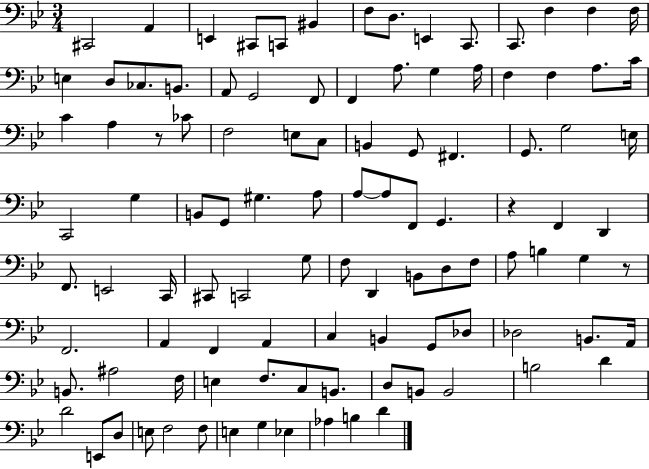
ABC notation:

X:1
T:
M:3/4
L:1/8
K:Bb clef=bass
^C,,4 A,,2 | =E,,2 ^C,, =C,, ^B,,2 | F, D,3/2 =E,,2 C,,3/2 | C,,3/2 F,2 F,2 F,/2 |
=E,2 D, _C,3/2 =B,,3/2 | A,, G,,4 F,, | F,,2 A,3/2 G,2 A,/2 | F,2 F,2 A,3/2 C/2 |
C2 A,2 z _C | F,4 =E, C, | =B,,2 G,, ^F,,3 | G,,3/2 G,4 =E,/2 |
C,,4 G,2 | =B,, G,, ^G,3 A, | A,- A, F,, G,,3 | z2 F,,2 D,,2 |
F,,3/2 =E,,4 C,,/2 | ^C,, =C,,4 G, | F, D,,2 =B,, D, F, | A, =B,2 G,2 z |
F,,6 | A,,2 F,,2 A,,2 | C,2 =B,,2 G,, _D, | _D,4 =B,,3/2 A,,/2 |
=B,,3/2 ^A,4 F,/2 | =E,2 F,3/2 C, =B,,3/2 | D, =B,, =B,,4 | =B,4 D2 |
D4 =E,, D, | =E, F,4 F, | =E,2 G,2 _E,2 | _A,2 =B,2 D2 |]